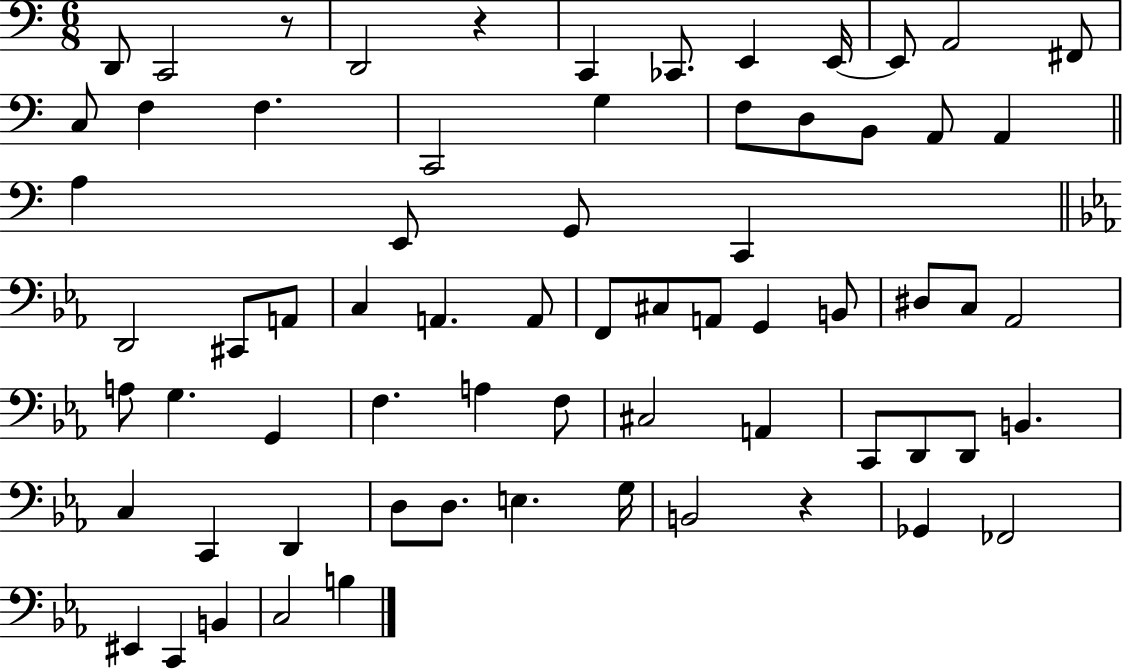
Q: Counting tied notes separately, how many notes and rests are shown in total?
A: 68